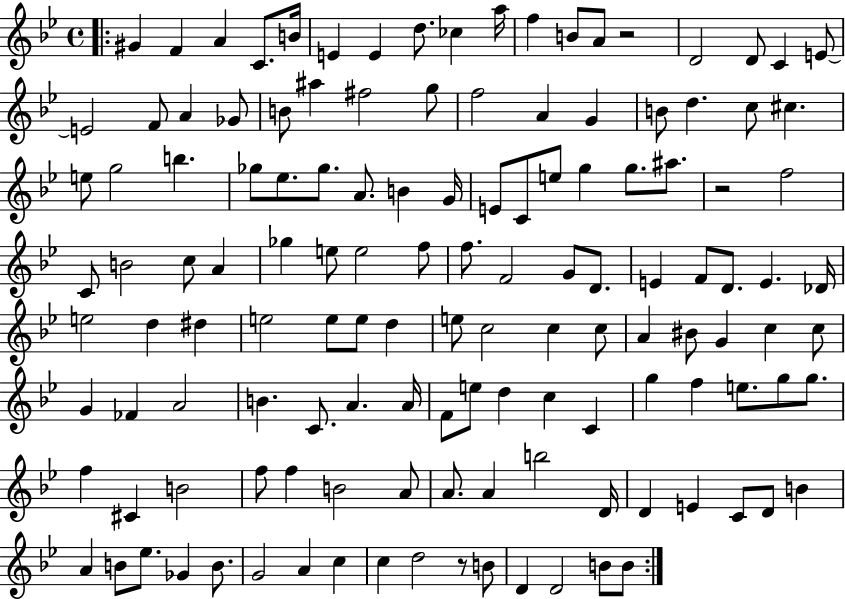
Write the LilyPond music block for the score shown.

{
  \clef treble
  \time 4/4
  \defaultTimeSignature
  \key bes \major
  \repeat volta 2 { \bar ".|:" gis'4 f'4 a'4 c'8. b'16 | e'4 e'4 d''8. ces''4 a''16 | f''4 b'8 a'8 r2 | d'2 d'8 c'4 e'8~ | \break e'2 f'8 a'4 ges'8 | b'8 ais''4 fis''2 g''8 | f''2 a'4 g'4 | b'8 d''4. c''8 cis''4. | \break e''8 g''2 b''4. | ges''8 ees''8. ges''8. a'8. b'4 g'16 | e'8 c'8 e''8 g''4 g''8. ais''8. | r2 f''2 | \break c'8 b'2 c''8 a'4 | ges''4 e''8 e''2 f''8 | f''8. f'2 g'8 d'8. | e'4 f'8 d'8. e'4. des'16 | \break e''2 d''4 dis''4 | e''2 e''8 e''8 d''4 | e''8 c''2 c''4 c''8 | a'4 bis'8 g'4 c''4 c''8 | \break g'4 fes'4 a'2 | b'4. c'8. a'4. a'16 | f'8 e''8 d''4 c''4 c'4 | g''4 f''4 e''8. g''8 g''8. | \break f''4 cis'4 b'2 | f''8 f''4 b'2 a'8 | a'8. a'4 b''2 d'16 | d'4 e'4 c'8 d'8 b'4 | \break a'4 b'8 ees''8. ges'4 b'8. | g'2 a'4 c''4 | c''4 d''2 r8 b'8 | d'4 d'2 b'8 b'8 | \break }
}